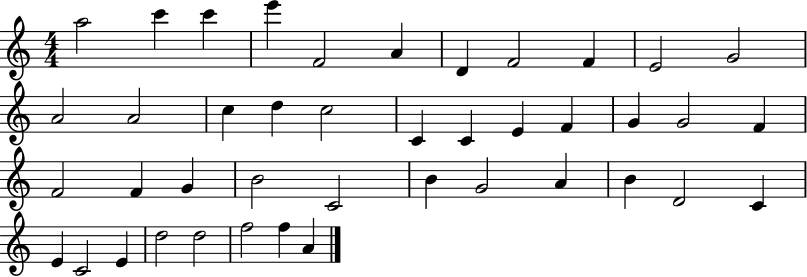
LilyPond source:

{
  \clef treble
  \numericTimeSignature
  \time 4/4
  \key c \major
  a''2 c'''4 c'''4 | e'''4 f'2 a'4 | d'4 f'2 f'4 | e'2 g'2 | \break a'2 a'2 | c''4 d''4 c''2 | c'4 c'4 e'4 f'4 | g'4 g'2 f'4 | \break f'2 f'4 g'4 | b'2 c'2 | b'4 g'2 a'4 | b'4 d'2 c'4 | \break e'4 c'2 e'4 | d''2 d''2 | f''2 f''4 a'4 | \bar "|."
}